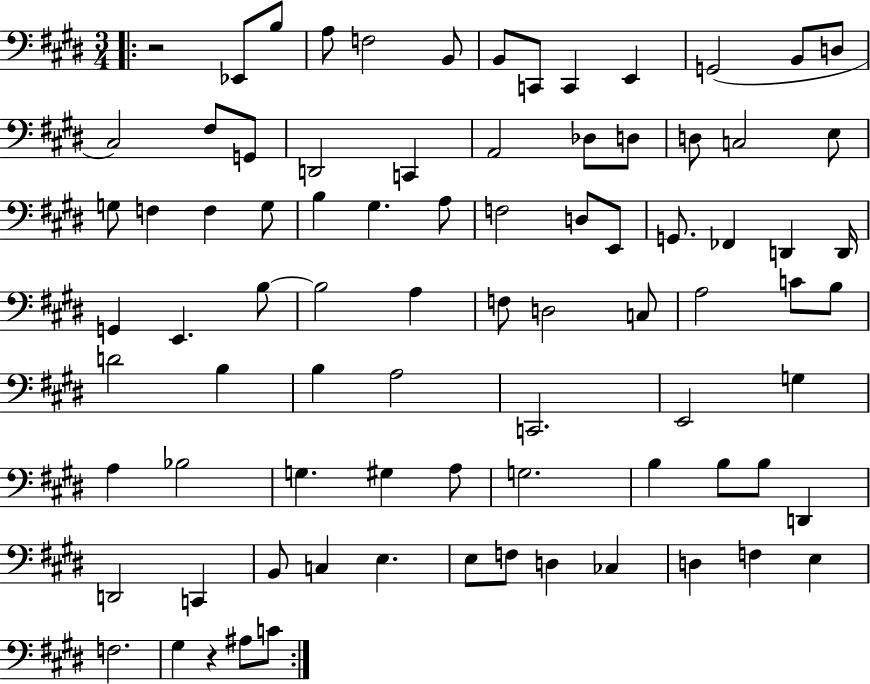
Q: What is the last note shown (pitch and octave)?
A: C4